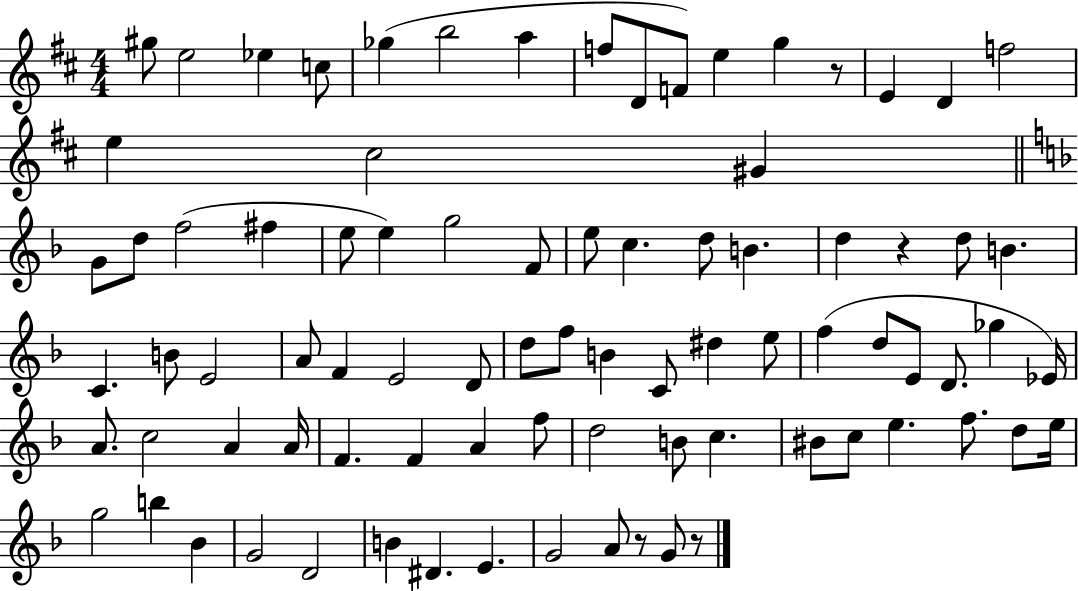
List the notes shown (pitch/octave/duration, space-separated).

G#5/e E5/h Eb5/q C5/e Gb5/q B5/h A5/q F5/e D4/e F4/e E5/q G5/q R/e E4/q D4/q F5/h E5/q C#5/h G#4/q G4/e D5/e F5/h F#5/q E5/e E5/q G5/h F4/e E5/e C5/q. D5/e B4/q. D5/q R/q D5/e B4/q. C4/q. B4/e E4/h A4/e F4/q E4/h D4/e D5/e F5/e B4/q C4/e D#5/q E5/e F5/q D5/e E4/e D4/e. Gb5/q Eb4/s A4/e. C5/h A4/q A4/s F4/q. F4/q A4/q F5/e D5/h B4/e C5/q. B#4/e C5/e E5/q. F5/e. D5/e E5/s G5/h B5/q Bb4/q G4/h D4/h B4/q D#4/q. E4/q. G4/h A4/e R/e G4/e R/e